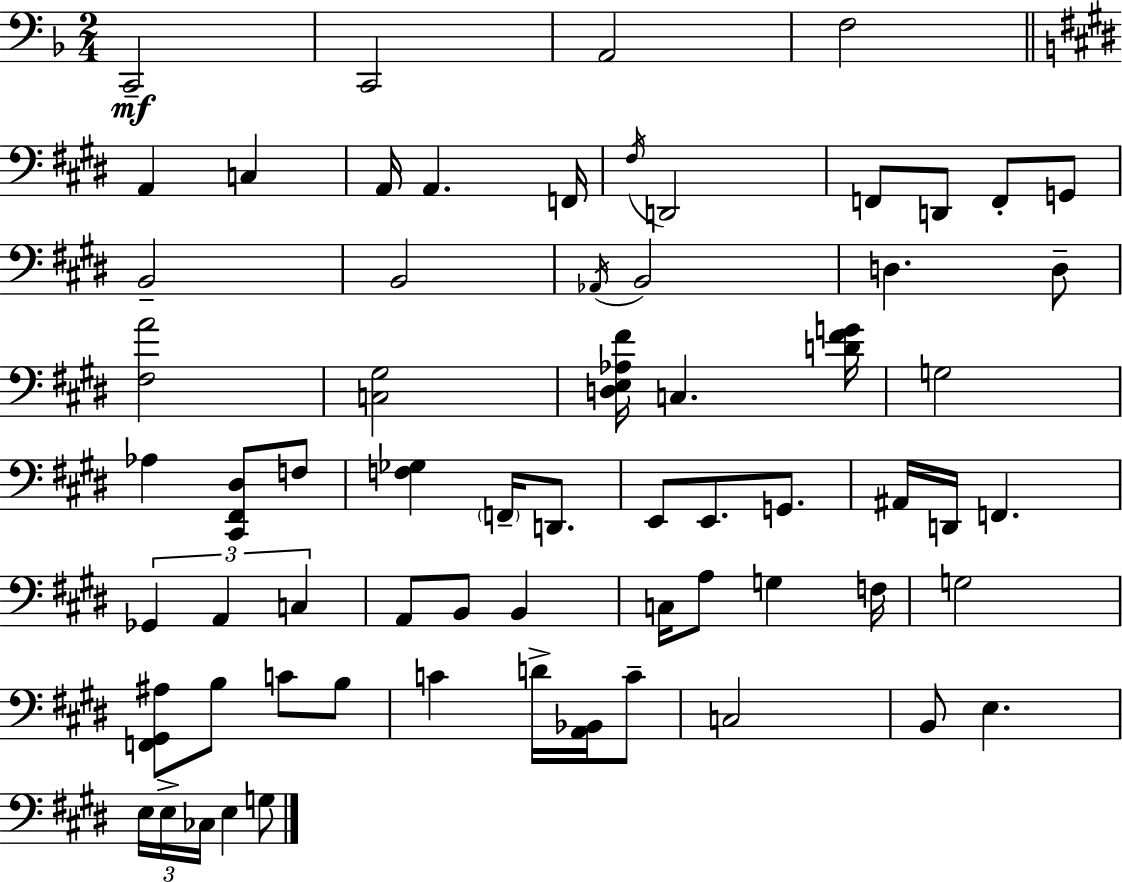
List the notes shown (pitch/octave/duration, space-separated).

C2/h C2/h A2/h F3/h A2/q C3/q A2/s A2/q. F2/s {F#3/s} D2/h F2/e D2/e F2/e G2/e B2/h B2/h {Ab2/s} B2/h D3/q. D3/e [F#3,A4]/h [C3,G#3]/h [D3,E3,Ab3,F#4]/s C3/q. [D4,F#4,G4]/s G3/h Ab3/q [C#2,F#2,D#3]/e F3/e [F3,Gb3]/q F2/s D2/e. E2/e E2/e. G2/e. A#2/s D2/s F2/q. 3(Gb2/q A2/q C3/q) A2/e B2/e B2/q C3/s A3/e G3/q F3/s G3/h [F2,G#2,A#3]/e B3/e C4/e B3/e C4/q D4/s [A2,Bb2]/s C4/e C3/h B2/e E3/q. 3(E3/s E3/s Cb3/s) E3/q G3/e